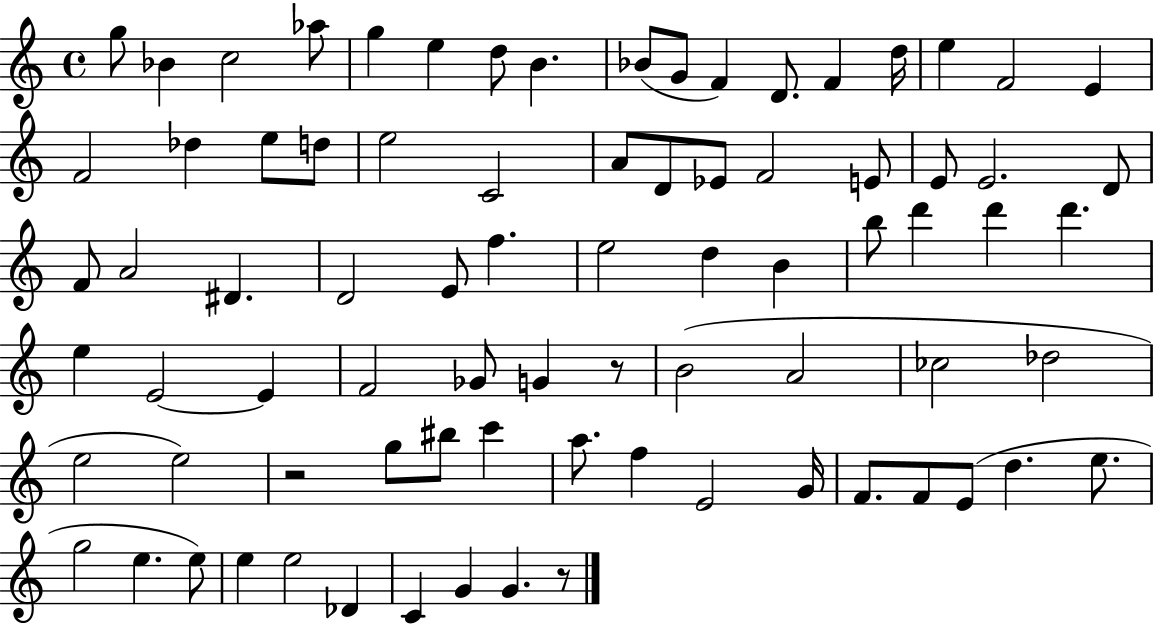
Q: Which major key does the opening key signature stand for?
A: C major